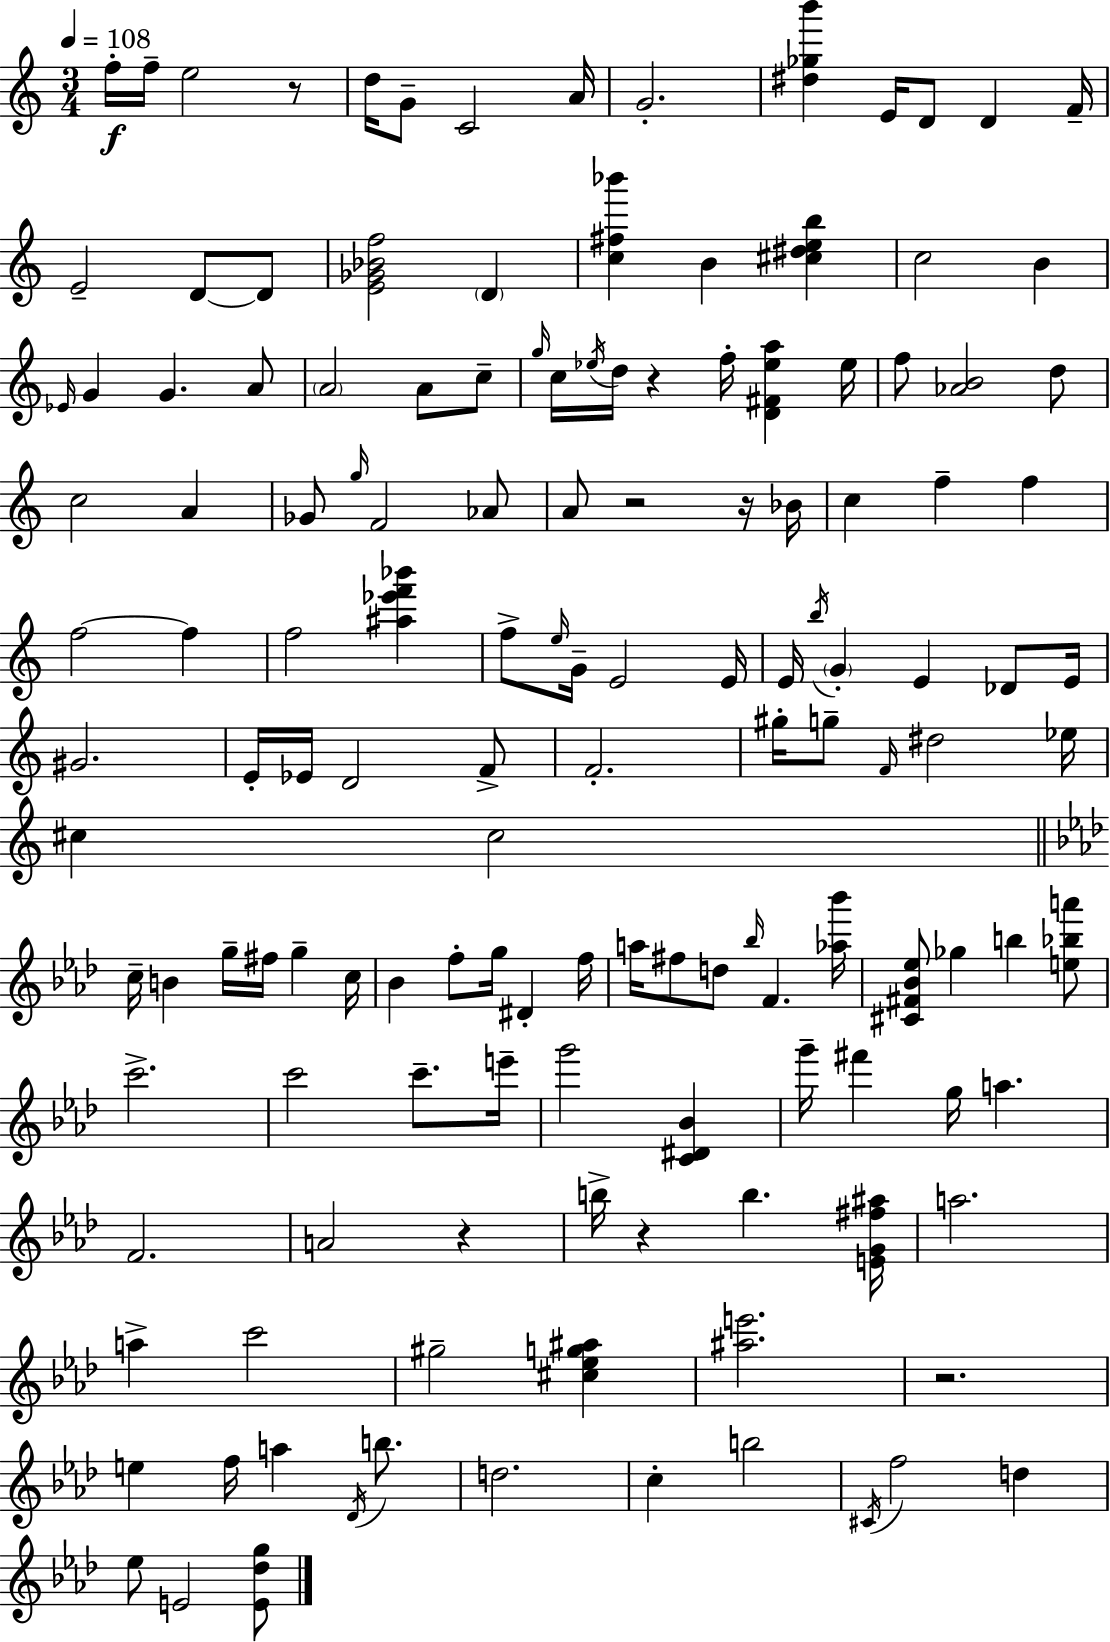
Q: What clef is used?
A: treble